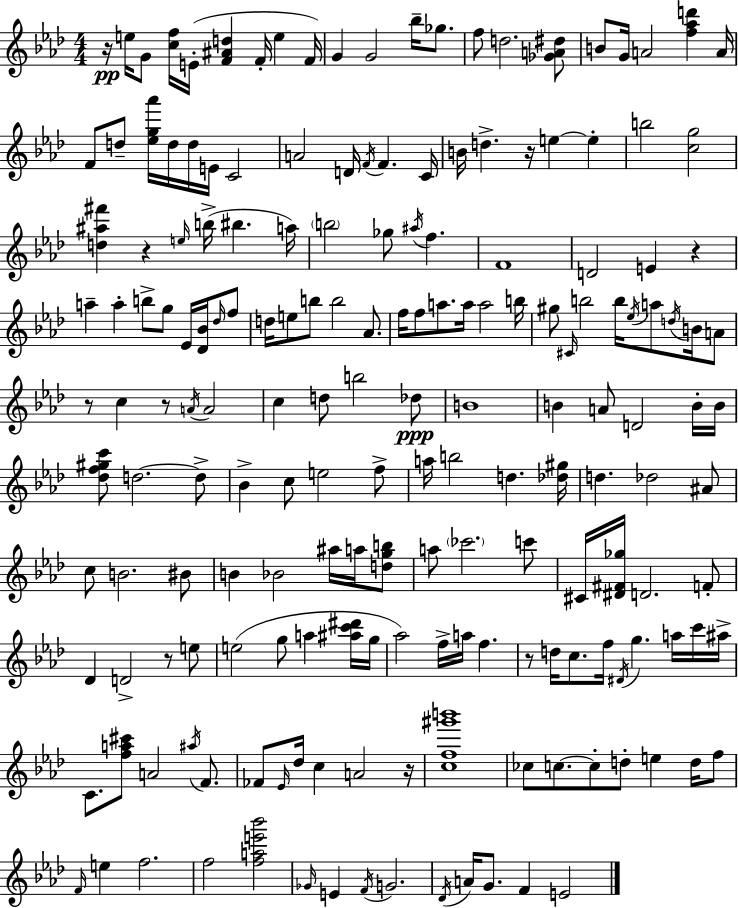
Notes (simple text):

R/s E5/s G4/e [C5,F5]/s E4/s [F4,A#4,D5]/q F4/s E5/q F4/s G4/q G4/h Bb5/s Gb5/e. F5/e D5/h. [Gb4,A4,D#5]/e B4/e G4/s A4/h [F5,Ab5,D6]/q A4/s F4/e D5/e [Eb5,G5,Ab6]/s D5/s D5/s E4/s C4/h A4/h D4/s {F4/s} F4/q. C4/s B4/s D5/q. R/s E5/q E5/q B5/h [C5,G5]/h [D5,A#5,F#6]/q R/q {E5/s} B5/s B#5/q. A5/s B5/h Gb5/e {A#5/s} F5/q. F4/w D4/h E4/q R/q A5/q A5/q B5/e G5/e Eb4/s [Db4,Bb4]/s {Db5/s} F5/e D5/s E5/e B5/e B5/h Ab4/e. F5/s F5/e A5/e. A5/s A5/h B5/s G#5/e {C#4/s} B5/h B5/s {Eb5/s} A5/e {D5/s} B4/s A4/e R/e C5/q R/e {A4/s} A4/h C5/q D5/e B5/h Db5/e B4/w B4/q A4/e D4/h B4/s B4/s [Db5,F5,G#5,C6]/e D5/h. D5/e Bb4/q C5/e E5/h F5/e A5/s B5/h D5/q. [Db5,G#5]/s D5/q. Db5/h A#4/e C5/e B4/h. B#4/e B4/q Bb4/h A#5/s A5/s [D5,G5,B5]/e A5/e Cb6/h. C6/e C#4/s [D#4,F#4,Gb5]/s D4/h. F4/e Db4/q D4/h R/e E5/e E5/h G5/e A5/q [A#5,C6,D#6]/s G5/s Ab5/h F5/s A5/s F5/q. R/e D5/s C5/e. F5/s {D#4/s} G5/q. A5/s C6/s A#5/s C4/e. [F5,A5,C#6]/e A4/h {A#5/s} F4/e. Fb4/e {Eb4/s} Db5/s C5/q A4/h R/s [C5,F5,G#6,B6]/w Cb5/e C5/e. C5/e D5/e E5/q D5/s F5/e {F4/s} E5/q F5/h. F5/h [F5,A5,E6,Bb6]/h {Gb4/s} E4/q {F4/s} G4/h. {Db4/s} A4/s G4/e. F4/q E4/h